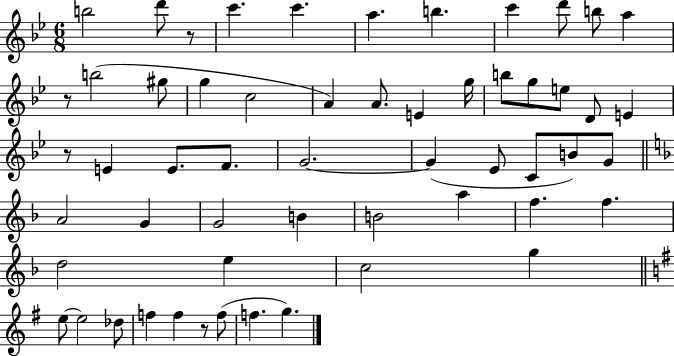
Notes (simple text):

B5/h D6/e R/e C6/q. C6/q. A5/q. B5/q. C6/q D6/e B5/e A5/q R/e B5/h G#5/e G5/q C5/h A4/q A4/e. E4/q G5/s B5/e G5/e E5/e D4/e E4/q R/e E4/q E4/e. F4/e. G4/h. G4/q Eb4/e C4/e B4/e G4/e A4/h G4/q G4/h B4/q B4/h A5/q F5/q. F5/q. D5/h E5/q C5/h G5/q E5/e E5/h Db5/e F5/q F5/q R/e F5/e F5/q. G5/q.